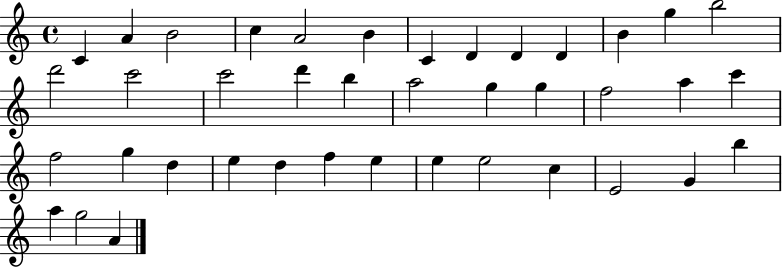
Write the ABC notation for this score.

X:1
T:
M:C
L:1/8
K:C
C2 A2 B4 | c2 A4 B2 | C2 D2 D2 D2 | B2 g2 b4 |
d'4 c'4 | c'4 d'2 b2 | a4 g2 g2 | f4 a2 c'2 |
f4 g2 d2 | e2 d2 f2 e2 | e2 e4 c2 | E4 G2 b2 |
a2 g4 A2 |]